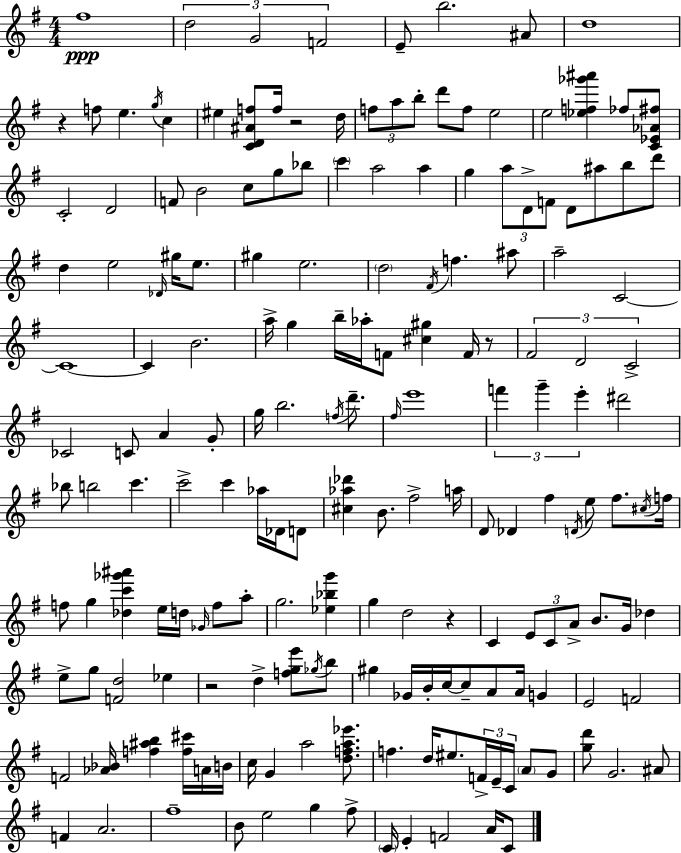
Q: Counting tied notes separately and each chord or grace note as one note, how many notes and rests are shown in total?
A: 179